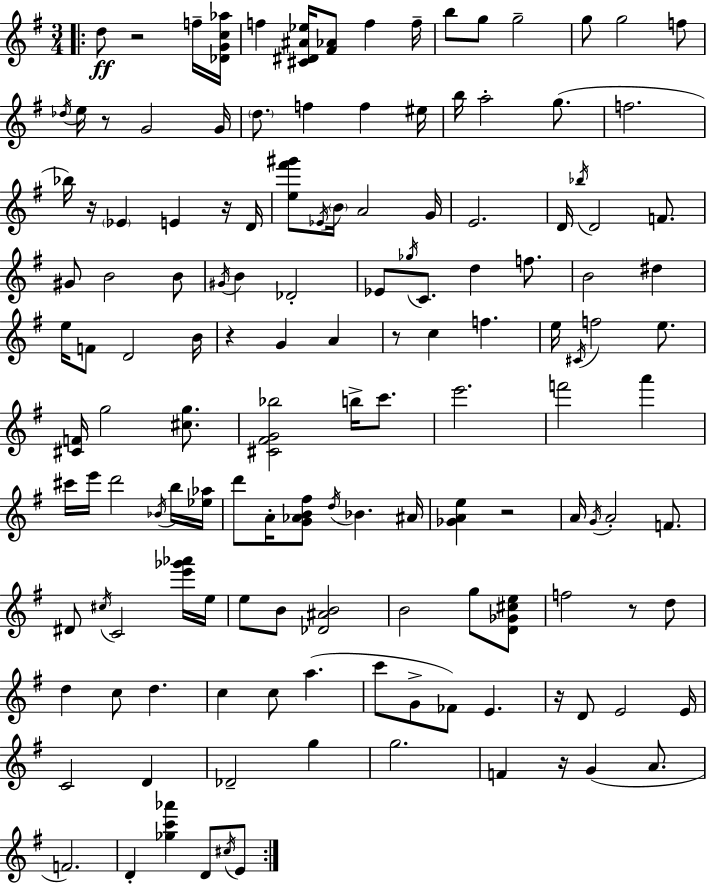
D5/e R/h F5/s [Db4,G4,C5,Ab5]/s F5/q [C#4,D#4,A#4,Eb5]/s [F#4,Ab4]/e F5/q F5/s B5/e G5/e G5/h G5/e G5/h F5/e {Db5/s} E5/s R/e G4/h G4/s D5/e. F5/q F5/q E#5/s B5/s A5/h G5/e. F5/h. Bb5/s R/s Eb4/q E4/q R/s D4/s [E5,F#6,G#6]/e {Eb4/s} B4/s A4/h G4/s E4/h. D4/s {Bb5/s} D4/h F4/e. G#4/e B4/h B4/e {G#4/s} B4/q Db4/h Eb4/e {Gb5/s} C4/e. D5/q F5/e. B4/h D#5/q E5/s F4/e D4/h B4/s R/q G4/q A4/q R/e C5/q F5/q. E5/s {C#4/s} F5/h E5/e. [C#4,F4]/s G5/h [C#5,G5]/e. [C#4,F#4,G4,Bb5]/h B5/s C6/e. E6/h. F6/h A6/q C#6/s E6/s D6/h {Bb4/s} B5/s [Eb5,Ab5]/s D6/e A4/s [G4,Ab4,B4,F#5]/e {D5/s} Bb4/q. A#4/s [Gb4,A4,E5]/q R/h A4/s {G4/s} A4/h F4/e. D#4/e {C#5/s} C4/h [E6,Gb6,Ab6]/s E5/s E5/e B4/e [Db4,A#4,B4]/h B4/h G5/e [D4,Gb4,C#5,E5]/e F5/h R/e D5/e D5/q C5/e D5/q. C5/q C5/e A5/q. C6/e G4/e Fb4/e E4/q. R/s D4/e E4/h E4/s C4/h D4/q Db4/h G5/q G5/h. F4/q R/s G4/q A4/e. F4/h. D4/q [Gb5,C6,Ab6]/q D4/e {C#5/s} E4/e